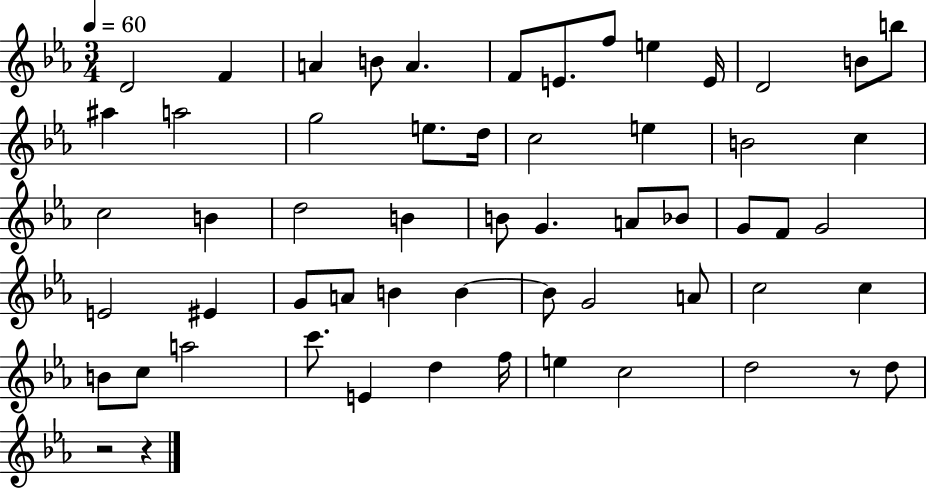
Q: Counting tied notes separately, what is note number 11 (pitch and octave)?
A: D4